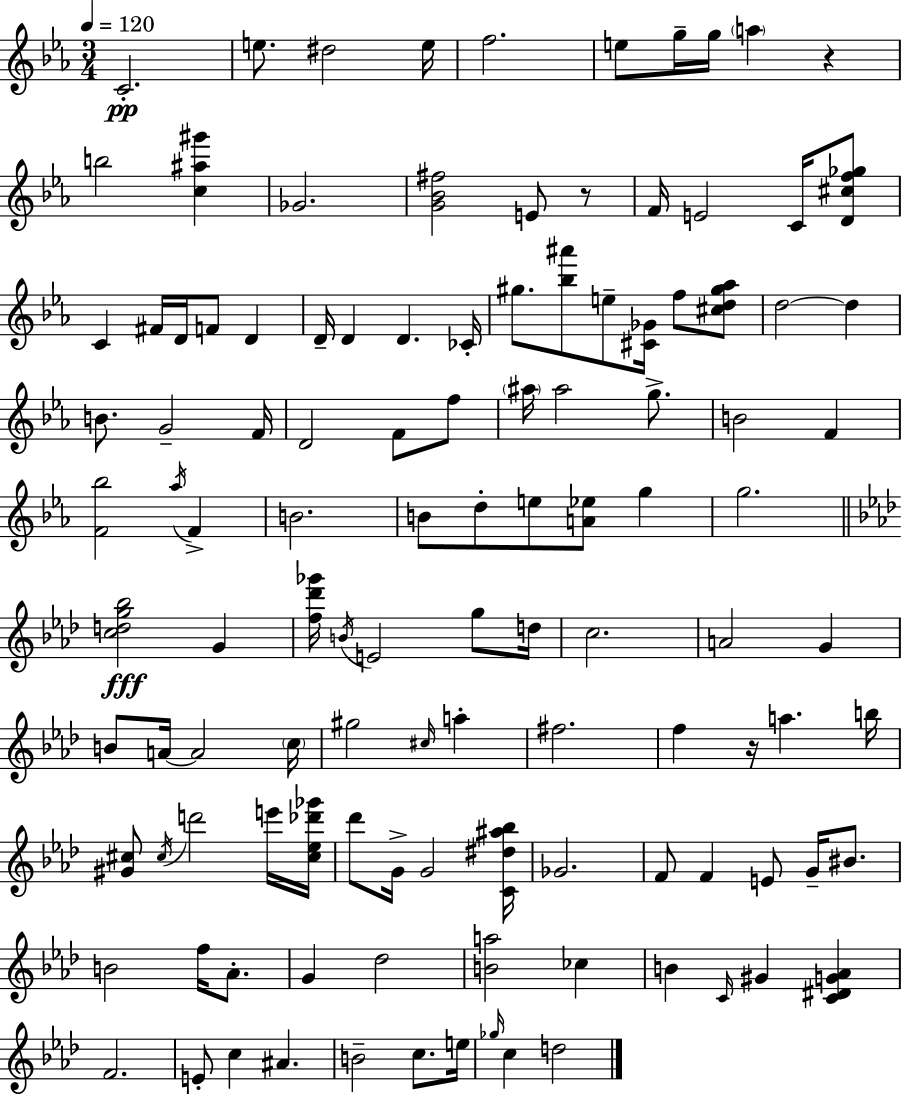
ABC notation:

X:1
T:
M:3/4
L:1/8
Q:1/4=120
K:Cm
!pp!.C6 | =e3/2 ^d4 =e/2 | f6 | =e !tenuto!g/2 g/2 =a2 z2 |
=b4 [c^a^g']2 | _G6 | [GB^f]4 =E z | F/2 =E4 C/2 [D^cf_g] |
C2 ^F/2 D/2 =F D2 | !tenuto!D/2 D2 D3 ._C/2 | ^g3/2 [b^a'] !tenuto!=e [^C_G]/2 f [^cd^g_a] | d4- d2 |
=B3/2 !tenuto!G4 F/2 | D4 F f | ^a/2 ^a4 !accent!g3/2 | =B4 F2 |
[Fb]4 {/a/2} !accent!F2 | =B6 | =B .d =e [=A_e] g2 | g6 ||
K:Ab
!fff![c=dgb]4 G2 | [fd'_g']/2 {/=B/2} =E4 =g =d/2 | c6 | =A4 G2 |
=B =A/2- =A4 c/2 | ^g4 {^c/2} .=a2 | ^f6 | f2 z/2 =a3 =b/2 |
[^G^c] {/^c/2} =d'4 =e'/2 [^c_e_d'_g']/2 | d' !accent!G/2 G4 [C^d^ab]/2 | _G6 | F F2 =E !tenuto!G/2 ^B3/2 |
=B4 f/2 .A3/2 | G2 d4 | [=B=a]4 _c2 | =B2 {C/2} ^G2 [C^D=GA]2 |
F6 | .=E c2 ^A3 | !tenuto!=B4 c3/2 =e/2 | {_g/2} c2 =d4 |]